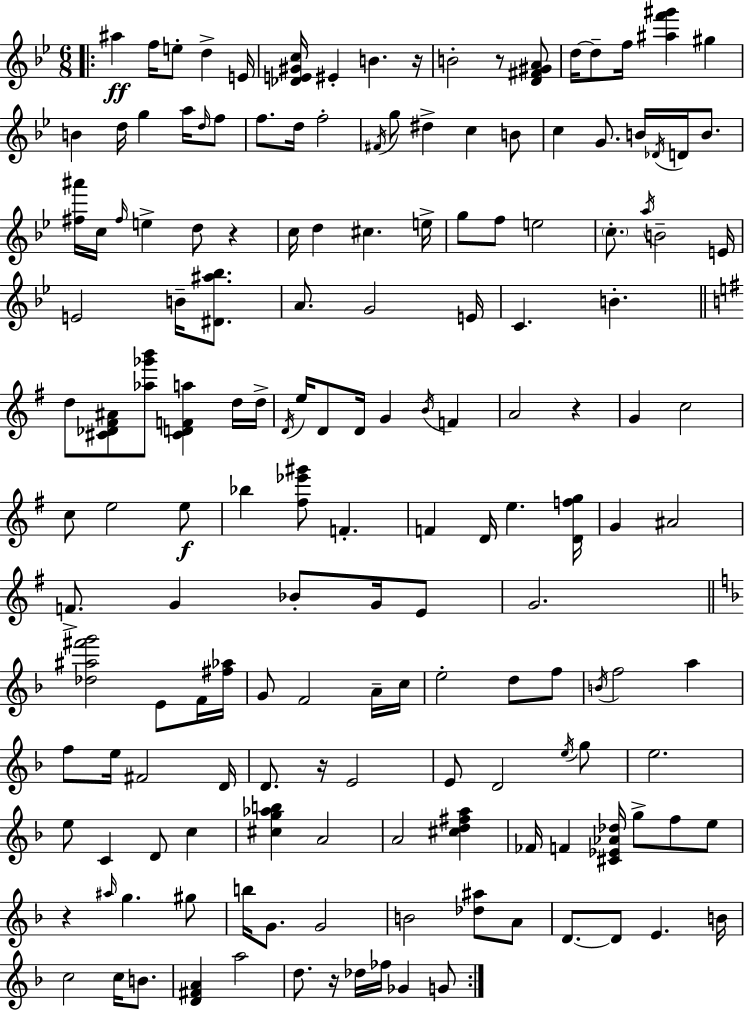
A#5/q F5/s E5/e D5/q E4/s [Db4,E4,G#4,C5]/s E#4/q B4/q. R/s B4/h R/e [D4,F#4,G#4,A4]/e D5/s D5/e F5/s [A#5,F6,G#6]/q G#5/q B4/q D5/s G5/q A5/s {D5/s} F5/e F5/e. D5/s F5/h {F#4/s} G5/e D#5/q C5/q B4/e C5/q G4/e. B4/s {Db4/s} D4/s B4/e. [F#5,A#6]/s C5/s {F#5/s} E5/q D5/e R/q C5/s D5/q C#5/q. E5/s G5/e F5/e E5/h C5/e. {A5/s} B4/h E4/s E4/h B4/s [D#4,A#5,Bb5]/e. A4/e. G4/h E4/s C4/q. B4/q. D5/e [C#4,Db4,F#4,A#4]/e [Ab5,Gb6,B6]/e [C#4,D4,F4,A5]/q D5/s D5/s {D4/s} E5/s D4/e D4/s G4/q {B4/s} F4/q A4/h R/q G4/q C5/h C5/e E5/h E5/e Bb5/q [F#5,Eb6,G#6]/e F4/q. F4/q D4/s E5/q. [D4,F5,G5]/s G4/q A#4/h F4/e. G4/q Bb4/e G4/s E4/e G4/h. [Db5,A#5,F#6,G6]/h E4/e F4/s [F#5,Ab5]/s G4/e F4/h A4/s C5/s E5/h D5/e F5/e {B4/s} F5/h A5/q F5/e E5/s F#4/h D4/s D4/e. R/s E4/h E4/e D4/h {E5/s} G5/e E5/h. E5/e C4/q D4/e C5/q [C#5,G5,Ab5,B5]/q A4/h A4/h [C#5,D5,F#5,A5]/q Fb4/s F4/q [C#4,Eb4,Ab4,Db5]/s G5/e F5/e E5/e R/q {A#5/s} G5/q. G#5/e B5/s G4/e. G4/h B4/h [Db5,A#5]/e A4/e D4/e. D4/e E4/q. B4/s C5/h C5/s B4/e. [D4,F#4,A4]/q A5/h D5/e. R/s Db5/s Fb5/s Gb4/q G4/e